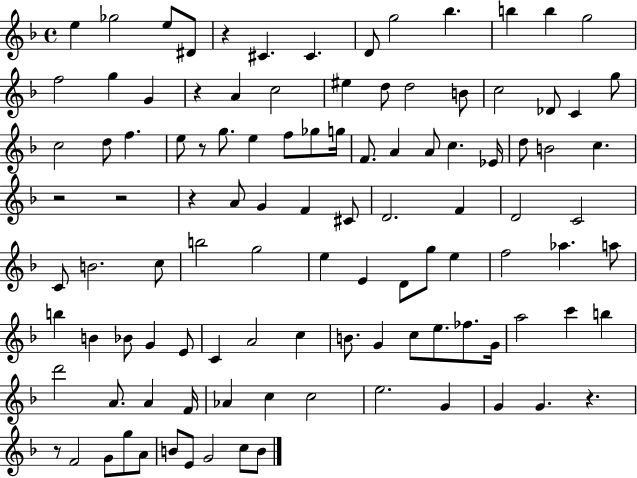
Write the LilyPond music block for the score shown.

{
  \clef treble
  \time 4/4
  \defaultTimeSignature
  \key f \major
  e''4 ges''2 e''8 dis'8 | r4 cis'4. cis'4. | d'8 g''2 bes''4. | b''4 b''4 g''2 | \break f''2 g''4 g'4 | r4 a'4 c''2 | eis''4 d''8 d''2 b'8 | c''2 des'8 c'4 g''8 | \break c''2 d''8 f''4. | e''8 r8 g''8. e''4 f''8 ges''8 g''16 | f'8. a'4 a'8 c''4. ees'16 | d''8 b'2 c''4. | \break r2 r2 | r4 a'8 g'4 f'4 cis'8 | d'2. f'4 | d'2 c'2 | \break c'8 b'2. c''8 | b''2 g''2 | e''4 e'4 d'8 g''8 e''4 | f''2 aes''4. a''8 | \break b''4 b'4 bes'8 g'4 e'8 | c'4 a'2 c''4 | b'8. g'4 c''8 e''8. fes''8. g'16 | a''2 c'''4 b''4 | \break d'''2 a'8. a'4 f'16 | aes'4 c''4 c''2 | e''2. g'4 | g'4 g'4. r4. | \break r8 f'2 g'8 g''8 a'8 | b'8 e'8 g'2 c''8 b'8 | \bar "|."
}